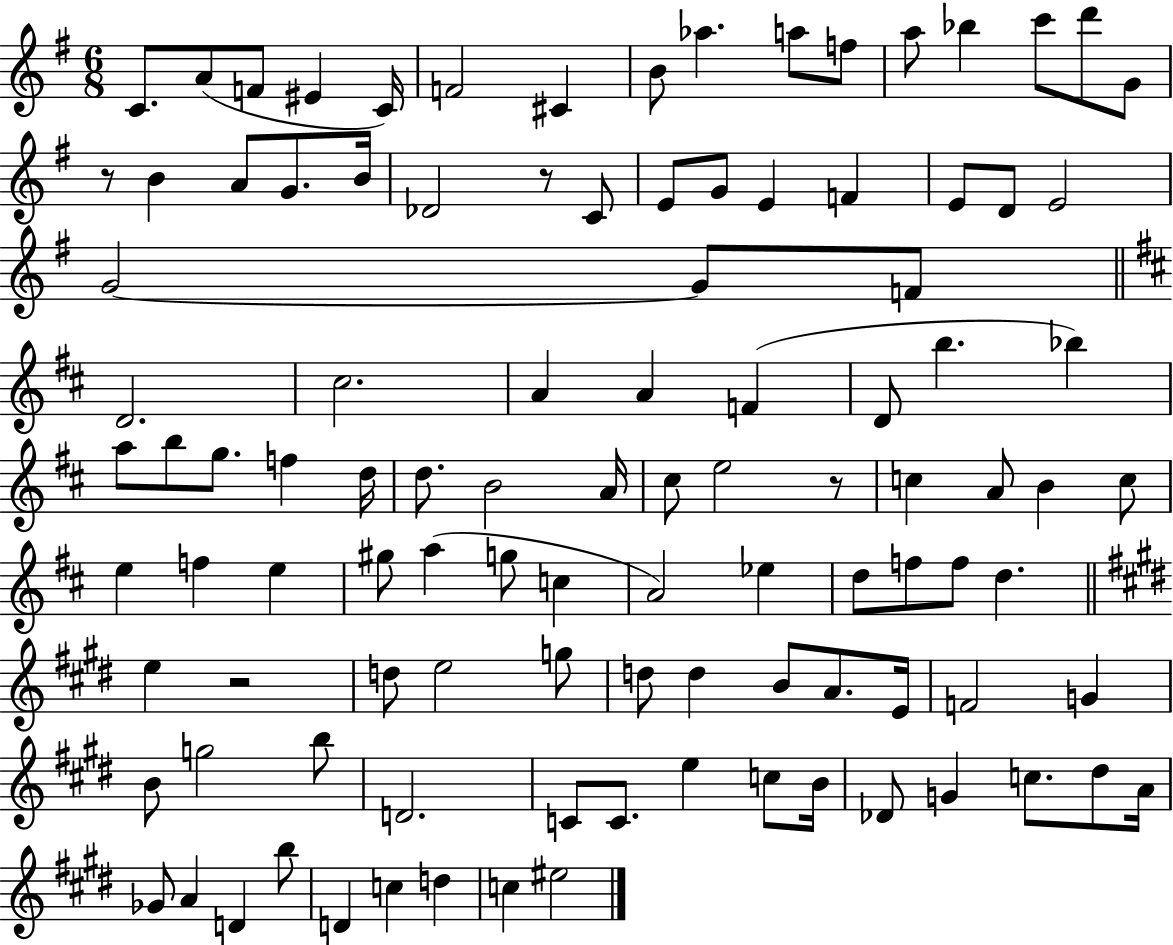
C4/e. A4/e F4/e E#4/q C4/s F4/h C#4/q B4/e Ab5/q. A5/e F5/e A5/e Bb5/q C6/e D6/e G4/e R/e B4/q A4/e G4/e. B4/s Db4/h R/e C4/e E4/e G4/e E4/q F4/q E4/e D4/e E4/h G4/h G4/e F4/e D4/h. C#5/h. A4/q A4/q F4/q D4/e B5/q. Bb5/q A5/e B5/e G5/e. F5/q D5/s D5/e. B4/h A4/s C#5/e E5/h R/e C5/q A4/e B4/q C5/e E5/q F5/q E5/q G#5/e A5/q G5/e C5/q A4/h Eb5/q D5/e F5/e F5/e D5/q. E5/q R/h D5/e E5/h G5/e D5/e D5/q B4/e A4/e. E4/s F4/h G4/q B4/e G5/h B5/e D4/h. C4/e C4/e. E5/q C5/e B4/s Db4/e G4/q C5/e. D#5/e A4/s Gb4/e A4/q D4/q B5/e D4/q C5/q D5/q C5/q E#5/h